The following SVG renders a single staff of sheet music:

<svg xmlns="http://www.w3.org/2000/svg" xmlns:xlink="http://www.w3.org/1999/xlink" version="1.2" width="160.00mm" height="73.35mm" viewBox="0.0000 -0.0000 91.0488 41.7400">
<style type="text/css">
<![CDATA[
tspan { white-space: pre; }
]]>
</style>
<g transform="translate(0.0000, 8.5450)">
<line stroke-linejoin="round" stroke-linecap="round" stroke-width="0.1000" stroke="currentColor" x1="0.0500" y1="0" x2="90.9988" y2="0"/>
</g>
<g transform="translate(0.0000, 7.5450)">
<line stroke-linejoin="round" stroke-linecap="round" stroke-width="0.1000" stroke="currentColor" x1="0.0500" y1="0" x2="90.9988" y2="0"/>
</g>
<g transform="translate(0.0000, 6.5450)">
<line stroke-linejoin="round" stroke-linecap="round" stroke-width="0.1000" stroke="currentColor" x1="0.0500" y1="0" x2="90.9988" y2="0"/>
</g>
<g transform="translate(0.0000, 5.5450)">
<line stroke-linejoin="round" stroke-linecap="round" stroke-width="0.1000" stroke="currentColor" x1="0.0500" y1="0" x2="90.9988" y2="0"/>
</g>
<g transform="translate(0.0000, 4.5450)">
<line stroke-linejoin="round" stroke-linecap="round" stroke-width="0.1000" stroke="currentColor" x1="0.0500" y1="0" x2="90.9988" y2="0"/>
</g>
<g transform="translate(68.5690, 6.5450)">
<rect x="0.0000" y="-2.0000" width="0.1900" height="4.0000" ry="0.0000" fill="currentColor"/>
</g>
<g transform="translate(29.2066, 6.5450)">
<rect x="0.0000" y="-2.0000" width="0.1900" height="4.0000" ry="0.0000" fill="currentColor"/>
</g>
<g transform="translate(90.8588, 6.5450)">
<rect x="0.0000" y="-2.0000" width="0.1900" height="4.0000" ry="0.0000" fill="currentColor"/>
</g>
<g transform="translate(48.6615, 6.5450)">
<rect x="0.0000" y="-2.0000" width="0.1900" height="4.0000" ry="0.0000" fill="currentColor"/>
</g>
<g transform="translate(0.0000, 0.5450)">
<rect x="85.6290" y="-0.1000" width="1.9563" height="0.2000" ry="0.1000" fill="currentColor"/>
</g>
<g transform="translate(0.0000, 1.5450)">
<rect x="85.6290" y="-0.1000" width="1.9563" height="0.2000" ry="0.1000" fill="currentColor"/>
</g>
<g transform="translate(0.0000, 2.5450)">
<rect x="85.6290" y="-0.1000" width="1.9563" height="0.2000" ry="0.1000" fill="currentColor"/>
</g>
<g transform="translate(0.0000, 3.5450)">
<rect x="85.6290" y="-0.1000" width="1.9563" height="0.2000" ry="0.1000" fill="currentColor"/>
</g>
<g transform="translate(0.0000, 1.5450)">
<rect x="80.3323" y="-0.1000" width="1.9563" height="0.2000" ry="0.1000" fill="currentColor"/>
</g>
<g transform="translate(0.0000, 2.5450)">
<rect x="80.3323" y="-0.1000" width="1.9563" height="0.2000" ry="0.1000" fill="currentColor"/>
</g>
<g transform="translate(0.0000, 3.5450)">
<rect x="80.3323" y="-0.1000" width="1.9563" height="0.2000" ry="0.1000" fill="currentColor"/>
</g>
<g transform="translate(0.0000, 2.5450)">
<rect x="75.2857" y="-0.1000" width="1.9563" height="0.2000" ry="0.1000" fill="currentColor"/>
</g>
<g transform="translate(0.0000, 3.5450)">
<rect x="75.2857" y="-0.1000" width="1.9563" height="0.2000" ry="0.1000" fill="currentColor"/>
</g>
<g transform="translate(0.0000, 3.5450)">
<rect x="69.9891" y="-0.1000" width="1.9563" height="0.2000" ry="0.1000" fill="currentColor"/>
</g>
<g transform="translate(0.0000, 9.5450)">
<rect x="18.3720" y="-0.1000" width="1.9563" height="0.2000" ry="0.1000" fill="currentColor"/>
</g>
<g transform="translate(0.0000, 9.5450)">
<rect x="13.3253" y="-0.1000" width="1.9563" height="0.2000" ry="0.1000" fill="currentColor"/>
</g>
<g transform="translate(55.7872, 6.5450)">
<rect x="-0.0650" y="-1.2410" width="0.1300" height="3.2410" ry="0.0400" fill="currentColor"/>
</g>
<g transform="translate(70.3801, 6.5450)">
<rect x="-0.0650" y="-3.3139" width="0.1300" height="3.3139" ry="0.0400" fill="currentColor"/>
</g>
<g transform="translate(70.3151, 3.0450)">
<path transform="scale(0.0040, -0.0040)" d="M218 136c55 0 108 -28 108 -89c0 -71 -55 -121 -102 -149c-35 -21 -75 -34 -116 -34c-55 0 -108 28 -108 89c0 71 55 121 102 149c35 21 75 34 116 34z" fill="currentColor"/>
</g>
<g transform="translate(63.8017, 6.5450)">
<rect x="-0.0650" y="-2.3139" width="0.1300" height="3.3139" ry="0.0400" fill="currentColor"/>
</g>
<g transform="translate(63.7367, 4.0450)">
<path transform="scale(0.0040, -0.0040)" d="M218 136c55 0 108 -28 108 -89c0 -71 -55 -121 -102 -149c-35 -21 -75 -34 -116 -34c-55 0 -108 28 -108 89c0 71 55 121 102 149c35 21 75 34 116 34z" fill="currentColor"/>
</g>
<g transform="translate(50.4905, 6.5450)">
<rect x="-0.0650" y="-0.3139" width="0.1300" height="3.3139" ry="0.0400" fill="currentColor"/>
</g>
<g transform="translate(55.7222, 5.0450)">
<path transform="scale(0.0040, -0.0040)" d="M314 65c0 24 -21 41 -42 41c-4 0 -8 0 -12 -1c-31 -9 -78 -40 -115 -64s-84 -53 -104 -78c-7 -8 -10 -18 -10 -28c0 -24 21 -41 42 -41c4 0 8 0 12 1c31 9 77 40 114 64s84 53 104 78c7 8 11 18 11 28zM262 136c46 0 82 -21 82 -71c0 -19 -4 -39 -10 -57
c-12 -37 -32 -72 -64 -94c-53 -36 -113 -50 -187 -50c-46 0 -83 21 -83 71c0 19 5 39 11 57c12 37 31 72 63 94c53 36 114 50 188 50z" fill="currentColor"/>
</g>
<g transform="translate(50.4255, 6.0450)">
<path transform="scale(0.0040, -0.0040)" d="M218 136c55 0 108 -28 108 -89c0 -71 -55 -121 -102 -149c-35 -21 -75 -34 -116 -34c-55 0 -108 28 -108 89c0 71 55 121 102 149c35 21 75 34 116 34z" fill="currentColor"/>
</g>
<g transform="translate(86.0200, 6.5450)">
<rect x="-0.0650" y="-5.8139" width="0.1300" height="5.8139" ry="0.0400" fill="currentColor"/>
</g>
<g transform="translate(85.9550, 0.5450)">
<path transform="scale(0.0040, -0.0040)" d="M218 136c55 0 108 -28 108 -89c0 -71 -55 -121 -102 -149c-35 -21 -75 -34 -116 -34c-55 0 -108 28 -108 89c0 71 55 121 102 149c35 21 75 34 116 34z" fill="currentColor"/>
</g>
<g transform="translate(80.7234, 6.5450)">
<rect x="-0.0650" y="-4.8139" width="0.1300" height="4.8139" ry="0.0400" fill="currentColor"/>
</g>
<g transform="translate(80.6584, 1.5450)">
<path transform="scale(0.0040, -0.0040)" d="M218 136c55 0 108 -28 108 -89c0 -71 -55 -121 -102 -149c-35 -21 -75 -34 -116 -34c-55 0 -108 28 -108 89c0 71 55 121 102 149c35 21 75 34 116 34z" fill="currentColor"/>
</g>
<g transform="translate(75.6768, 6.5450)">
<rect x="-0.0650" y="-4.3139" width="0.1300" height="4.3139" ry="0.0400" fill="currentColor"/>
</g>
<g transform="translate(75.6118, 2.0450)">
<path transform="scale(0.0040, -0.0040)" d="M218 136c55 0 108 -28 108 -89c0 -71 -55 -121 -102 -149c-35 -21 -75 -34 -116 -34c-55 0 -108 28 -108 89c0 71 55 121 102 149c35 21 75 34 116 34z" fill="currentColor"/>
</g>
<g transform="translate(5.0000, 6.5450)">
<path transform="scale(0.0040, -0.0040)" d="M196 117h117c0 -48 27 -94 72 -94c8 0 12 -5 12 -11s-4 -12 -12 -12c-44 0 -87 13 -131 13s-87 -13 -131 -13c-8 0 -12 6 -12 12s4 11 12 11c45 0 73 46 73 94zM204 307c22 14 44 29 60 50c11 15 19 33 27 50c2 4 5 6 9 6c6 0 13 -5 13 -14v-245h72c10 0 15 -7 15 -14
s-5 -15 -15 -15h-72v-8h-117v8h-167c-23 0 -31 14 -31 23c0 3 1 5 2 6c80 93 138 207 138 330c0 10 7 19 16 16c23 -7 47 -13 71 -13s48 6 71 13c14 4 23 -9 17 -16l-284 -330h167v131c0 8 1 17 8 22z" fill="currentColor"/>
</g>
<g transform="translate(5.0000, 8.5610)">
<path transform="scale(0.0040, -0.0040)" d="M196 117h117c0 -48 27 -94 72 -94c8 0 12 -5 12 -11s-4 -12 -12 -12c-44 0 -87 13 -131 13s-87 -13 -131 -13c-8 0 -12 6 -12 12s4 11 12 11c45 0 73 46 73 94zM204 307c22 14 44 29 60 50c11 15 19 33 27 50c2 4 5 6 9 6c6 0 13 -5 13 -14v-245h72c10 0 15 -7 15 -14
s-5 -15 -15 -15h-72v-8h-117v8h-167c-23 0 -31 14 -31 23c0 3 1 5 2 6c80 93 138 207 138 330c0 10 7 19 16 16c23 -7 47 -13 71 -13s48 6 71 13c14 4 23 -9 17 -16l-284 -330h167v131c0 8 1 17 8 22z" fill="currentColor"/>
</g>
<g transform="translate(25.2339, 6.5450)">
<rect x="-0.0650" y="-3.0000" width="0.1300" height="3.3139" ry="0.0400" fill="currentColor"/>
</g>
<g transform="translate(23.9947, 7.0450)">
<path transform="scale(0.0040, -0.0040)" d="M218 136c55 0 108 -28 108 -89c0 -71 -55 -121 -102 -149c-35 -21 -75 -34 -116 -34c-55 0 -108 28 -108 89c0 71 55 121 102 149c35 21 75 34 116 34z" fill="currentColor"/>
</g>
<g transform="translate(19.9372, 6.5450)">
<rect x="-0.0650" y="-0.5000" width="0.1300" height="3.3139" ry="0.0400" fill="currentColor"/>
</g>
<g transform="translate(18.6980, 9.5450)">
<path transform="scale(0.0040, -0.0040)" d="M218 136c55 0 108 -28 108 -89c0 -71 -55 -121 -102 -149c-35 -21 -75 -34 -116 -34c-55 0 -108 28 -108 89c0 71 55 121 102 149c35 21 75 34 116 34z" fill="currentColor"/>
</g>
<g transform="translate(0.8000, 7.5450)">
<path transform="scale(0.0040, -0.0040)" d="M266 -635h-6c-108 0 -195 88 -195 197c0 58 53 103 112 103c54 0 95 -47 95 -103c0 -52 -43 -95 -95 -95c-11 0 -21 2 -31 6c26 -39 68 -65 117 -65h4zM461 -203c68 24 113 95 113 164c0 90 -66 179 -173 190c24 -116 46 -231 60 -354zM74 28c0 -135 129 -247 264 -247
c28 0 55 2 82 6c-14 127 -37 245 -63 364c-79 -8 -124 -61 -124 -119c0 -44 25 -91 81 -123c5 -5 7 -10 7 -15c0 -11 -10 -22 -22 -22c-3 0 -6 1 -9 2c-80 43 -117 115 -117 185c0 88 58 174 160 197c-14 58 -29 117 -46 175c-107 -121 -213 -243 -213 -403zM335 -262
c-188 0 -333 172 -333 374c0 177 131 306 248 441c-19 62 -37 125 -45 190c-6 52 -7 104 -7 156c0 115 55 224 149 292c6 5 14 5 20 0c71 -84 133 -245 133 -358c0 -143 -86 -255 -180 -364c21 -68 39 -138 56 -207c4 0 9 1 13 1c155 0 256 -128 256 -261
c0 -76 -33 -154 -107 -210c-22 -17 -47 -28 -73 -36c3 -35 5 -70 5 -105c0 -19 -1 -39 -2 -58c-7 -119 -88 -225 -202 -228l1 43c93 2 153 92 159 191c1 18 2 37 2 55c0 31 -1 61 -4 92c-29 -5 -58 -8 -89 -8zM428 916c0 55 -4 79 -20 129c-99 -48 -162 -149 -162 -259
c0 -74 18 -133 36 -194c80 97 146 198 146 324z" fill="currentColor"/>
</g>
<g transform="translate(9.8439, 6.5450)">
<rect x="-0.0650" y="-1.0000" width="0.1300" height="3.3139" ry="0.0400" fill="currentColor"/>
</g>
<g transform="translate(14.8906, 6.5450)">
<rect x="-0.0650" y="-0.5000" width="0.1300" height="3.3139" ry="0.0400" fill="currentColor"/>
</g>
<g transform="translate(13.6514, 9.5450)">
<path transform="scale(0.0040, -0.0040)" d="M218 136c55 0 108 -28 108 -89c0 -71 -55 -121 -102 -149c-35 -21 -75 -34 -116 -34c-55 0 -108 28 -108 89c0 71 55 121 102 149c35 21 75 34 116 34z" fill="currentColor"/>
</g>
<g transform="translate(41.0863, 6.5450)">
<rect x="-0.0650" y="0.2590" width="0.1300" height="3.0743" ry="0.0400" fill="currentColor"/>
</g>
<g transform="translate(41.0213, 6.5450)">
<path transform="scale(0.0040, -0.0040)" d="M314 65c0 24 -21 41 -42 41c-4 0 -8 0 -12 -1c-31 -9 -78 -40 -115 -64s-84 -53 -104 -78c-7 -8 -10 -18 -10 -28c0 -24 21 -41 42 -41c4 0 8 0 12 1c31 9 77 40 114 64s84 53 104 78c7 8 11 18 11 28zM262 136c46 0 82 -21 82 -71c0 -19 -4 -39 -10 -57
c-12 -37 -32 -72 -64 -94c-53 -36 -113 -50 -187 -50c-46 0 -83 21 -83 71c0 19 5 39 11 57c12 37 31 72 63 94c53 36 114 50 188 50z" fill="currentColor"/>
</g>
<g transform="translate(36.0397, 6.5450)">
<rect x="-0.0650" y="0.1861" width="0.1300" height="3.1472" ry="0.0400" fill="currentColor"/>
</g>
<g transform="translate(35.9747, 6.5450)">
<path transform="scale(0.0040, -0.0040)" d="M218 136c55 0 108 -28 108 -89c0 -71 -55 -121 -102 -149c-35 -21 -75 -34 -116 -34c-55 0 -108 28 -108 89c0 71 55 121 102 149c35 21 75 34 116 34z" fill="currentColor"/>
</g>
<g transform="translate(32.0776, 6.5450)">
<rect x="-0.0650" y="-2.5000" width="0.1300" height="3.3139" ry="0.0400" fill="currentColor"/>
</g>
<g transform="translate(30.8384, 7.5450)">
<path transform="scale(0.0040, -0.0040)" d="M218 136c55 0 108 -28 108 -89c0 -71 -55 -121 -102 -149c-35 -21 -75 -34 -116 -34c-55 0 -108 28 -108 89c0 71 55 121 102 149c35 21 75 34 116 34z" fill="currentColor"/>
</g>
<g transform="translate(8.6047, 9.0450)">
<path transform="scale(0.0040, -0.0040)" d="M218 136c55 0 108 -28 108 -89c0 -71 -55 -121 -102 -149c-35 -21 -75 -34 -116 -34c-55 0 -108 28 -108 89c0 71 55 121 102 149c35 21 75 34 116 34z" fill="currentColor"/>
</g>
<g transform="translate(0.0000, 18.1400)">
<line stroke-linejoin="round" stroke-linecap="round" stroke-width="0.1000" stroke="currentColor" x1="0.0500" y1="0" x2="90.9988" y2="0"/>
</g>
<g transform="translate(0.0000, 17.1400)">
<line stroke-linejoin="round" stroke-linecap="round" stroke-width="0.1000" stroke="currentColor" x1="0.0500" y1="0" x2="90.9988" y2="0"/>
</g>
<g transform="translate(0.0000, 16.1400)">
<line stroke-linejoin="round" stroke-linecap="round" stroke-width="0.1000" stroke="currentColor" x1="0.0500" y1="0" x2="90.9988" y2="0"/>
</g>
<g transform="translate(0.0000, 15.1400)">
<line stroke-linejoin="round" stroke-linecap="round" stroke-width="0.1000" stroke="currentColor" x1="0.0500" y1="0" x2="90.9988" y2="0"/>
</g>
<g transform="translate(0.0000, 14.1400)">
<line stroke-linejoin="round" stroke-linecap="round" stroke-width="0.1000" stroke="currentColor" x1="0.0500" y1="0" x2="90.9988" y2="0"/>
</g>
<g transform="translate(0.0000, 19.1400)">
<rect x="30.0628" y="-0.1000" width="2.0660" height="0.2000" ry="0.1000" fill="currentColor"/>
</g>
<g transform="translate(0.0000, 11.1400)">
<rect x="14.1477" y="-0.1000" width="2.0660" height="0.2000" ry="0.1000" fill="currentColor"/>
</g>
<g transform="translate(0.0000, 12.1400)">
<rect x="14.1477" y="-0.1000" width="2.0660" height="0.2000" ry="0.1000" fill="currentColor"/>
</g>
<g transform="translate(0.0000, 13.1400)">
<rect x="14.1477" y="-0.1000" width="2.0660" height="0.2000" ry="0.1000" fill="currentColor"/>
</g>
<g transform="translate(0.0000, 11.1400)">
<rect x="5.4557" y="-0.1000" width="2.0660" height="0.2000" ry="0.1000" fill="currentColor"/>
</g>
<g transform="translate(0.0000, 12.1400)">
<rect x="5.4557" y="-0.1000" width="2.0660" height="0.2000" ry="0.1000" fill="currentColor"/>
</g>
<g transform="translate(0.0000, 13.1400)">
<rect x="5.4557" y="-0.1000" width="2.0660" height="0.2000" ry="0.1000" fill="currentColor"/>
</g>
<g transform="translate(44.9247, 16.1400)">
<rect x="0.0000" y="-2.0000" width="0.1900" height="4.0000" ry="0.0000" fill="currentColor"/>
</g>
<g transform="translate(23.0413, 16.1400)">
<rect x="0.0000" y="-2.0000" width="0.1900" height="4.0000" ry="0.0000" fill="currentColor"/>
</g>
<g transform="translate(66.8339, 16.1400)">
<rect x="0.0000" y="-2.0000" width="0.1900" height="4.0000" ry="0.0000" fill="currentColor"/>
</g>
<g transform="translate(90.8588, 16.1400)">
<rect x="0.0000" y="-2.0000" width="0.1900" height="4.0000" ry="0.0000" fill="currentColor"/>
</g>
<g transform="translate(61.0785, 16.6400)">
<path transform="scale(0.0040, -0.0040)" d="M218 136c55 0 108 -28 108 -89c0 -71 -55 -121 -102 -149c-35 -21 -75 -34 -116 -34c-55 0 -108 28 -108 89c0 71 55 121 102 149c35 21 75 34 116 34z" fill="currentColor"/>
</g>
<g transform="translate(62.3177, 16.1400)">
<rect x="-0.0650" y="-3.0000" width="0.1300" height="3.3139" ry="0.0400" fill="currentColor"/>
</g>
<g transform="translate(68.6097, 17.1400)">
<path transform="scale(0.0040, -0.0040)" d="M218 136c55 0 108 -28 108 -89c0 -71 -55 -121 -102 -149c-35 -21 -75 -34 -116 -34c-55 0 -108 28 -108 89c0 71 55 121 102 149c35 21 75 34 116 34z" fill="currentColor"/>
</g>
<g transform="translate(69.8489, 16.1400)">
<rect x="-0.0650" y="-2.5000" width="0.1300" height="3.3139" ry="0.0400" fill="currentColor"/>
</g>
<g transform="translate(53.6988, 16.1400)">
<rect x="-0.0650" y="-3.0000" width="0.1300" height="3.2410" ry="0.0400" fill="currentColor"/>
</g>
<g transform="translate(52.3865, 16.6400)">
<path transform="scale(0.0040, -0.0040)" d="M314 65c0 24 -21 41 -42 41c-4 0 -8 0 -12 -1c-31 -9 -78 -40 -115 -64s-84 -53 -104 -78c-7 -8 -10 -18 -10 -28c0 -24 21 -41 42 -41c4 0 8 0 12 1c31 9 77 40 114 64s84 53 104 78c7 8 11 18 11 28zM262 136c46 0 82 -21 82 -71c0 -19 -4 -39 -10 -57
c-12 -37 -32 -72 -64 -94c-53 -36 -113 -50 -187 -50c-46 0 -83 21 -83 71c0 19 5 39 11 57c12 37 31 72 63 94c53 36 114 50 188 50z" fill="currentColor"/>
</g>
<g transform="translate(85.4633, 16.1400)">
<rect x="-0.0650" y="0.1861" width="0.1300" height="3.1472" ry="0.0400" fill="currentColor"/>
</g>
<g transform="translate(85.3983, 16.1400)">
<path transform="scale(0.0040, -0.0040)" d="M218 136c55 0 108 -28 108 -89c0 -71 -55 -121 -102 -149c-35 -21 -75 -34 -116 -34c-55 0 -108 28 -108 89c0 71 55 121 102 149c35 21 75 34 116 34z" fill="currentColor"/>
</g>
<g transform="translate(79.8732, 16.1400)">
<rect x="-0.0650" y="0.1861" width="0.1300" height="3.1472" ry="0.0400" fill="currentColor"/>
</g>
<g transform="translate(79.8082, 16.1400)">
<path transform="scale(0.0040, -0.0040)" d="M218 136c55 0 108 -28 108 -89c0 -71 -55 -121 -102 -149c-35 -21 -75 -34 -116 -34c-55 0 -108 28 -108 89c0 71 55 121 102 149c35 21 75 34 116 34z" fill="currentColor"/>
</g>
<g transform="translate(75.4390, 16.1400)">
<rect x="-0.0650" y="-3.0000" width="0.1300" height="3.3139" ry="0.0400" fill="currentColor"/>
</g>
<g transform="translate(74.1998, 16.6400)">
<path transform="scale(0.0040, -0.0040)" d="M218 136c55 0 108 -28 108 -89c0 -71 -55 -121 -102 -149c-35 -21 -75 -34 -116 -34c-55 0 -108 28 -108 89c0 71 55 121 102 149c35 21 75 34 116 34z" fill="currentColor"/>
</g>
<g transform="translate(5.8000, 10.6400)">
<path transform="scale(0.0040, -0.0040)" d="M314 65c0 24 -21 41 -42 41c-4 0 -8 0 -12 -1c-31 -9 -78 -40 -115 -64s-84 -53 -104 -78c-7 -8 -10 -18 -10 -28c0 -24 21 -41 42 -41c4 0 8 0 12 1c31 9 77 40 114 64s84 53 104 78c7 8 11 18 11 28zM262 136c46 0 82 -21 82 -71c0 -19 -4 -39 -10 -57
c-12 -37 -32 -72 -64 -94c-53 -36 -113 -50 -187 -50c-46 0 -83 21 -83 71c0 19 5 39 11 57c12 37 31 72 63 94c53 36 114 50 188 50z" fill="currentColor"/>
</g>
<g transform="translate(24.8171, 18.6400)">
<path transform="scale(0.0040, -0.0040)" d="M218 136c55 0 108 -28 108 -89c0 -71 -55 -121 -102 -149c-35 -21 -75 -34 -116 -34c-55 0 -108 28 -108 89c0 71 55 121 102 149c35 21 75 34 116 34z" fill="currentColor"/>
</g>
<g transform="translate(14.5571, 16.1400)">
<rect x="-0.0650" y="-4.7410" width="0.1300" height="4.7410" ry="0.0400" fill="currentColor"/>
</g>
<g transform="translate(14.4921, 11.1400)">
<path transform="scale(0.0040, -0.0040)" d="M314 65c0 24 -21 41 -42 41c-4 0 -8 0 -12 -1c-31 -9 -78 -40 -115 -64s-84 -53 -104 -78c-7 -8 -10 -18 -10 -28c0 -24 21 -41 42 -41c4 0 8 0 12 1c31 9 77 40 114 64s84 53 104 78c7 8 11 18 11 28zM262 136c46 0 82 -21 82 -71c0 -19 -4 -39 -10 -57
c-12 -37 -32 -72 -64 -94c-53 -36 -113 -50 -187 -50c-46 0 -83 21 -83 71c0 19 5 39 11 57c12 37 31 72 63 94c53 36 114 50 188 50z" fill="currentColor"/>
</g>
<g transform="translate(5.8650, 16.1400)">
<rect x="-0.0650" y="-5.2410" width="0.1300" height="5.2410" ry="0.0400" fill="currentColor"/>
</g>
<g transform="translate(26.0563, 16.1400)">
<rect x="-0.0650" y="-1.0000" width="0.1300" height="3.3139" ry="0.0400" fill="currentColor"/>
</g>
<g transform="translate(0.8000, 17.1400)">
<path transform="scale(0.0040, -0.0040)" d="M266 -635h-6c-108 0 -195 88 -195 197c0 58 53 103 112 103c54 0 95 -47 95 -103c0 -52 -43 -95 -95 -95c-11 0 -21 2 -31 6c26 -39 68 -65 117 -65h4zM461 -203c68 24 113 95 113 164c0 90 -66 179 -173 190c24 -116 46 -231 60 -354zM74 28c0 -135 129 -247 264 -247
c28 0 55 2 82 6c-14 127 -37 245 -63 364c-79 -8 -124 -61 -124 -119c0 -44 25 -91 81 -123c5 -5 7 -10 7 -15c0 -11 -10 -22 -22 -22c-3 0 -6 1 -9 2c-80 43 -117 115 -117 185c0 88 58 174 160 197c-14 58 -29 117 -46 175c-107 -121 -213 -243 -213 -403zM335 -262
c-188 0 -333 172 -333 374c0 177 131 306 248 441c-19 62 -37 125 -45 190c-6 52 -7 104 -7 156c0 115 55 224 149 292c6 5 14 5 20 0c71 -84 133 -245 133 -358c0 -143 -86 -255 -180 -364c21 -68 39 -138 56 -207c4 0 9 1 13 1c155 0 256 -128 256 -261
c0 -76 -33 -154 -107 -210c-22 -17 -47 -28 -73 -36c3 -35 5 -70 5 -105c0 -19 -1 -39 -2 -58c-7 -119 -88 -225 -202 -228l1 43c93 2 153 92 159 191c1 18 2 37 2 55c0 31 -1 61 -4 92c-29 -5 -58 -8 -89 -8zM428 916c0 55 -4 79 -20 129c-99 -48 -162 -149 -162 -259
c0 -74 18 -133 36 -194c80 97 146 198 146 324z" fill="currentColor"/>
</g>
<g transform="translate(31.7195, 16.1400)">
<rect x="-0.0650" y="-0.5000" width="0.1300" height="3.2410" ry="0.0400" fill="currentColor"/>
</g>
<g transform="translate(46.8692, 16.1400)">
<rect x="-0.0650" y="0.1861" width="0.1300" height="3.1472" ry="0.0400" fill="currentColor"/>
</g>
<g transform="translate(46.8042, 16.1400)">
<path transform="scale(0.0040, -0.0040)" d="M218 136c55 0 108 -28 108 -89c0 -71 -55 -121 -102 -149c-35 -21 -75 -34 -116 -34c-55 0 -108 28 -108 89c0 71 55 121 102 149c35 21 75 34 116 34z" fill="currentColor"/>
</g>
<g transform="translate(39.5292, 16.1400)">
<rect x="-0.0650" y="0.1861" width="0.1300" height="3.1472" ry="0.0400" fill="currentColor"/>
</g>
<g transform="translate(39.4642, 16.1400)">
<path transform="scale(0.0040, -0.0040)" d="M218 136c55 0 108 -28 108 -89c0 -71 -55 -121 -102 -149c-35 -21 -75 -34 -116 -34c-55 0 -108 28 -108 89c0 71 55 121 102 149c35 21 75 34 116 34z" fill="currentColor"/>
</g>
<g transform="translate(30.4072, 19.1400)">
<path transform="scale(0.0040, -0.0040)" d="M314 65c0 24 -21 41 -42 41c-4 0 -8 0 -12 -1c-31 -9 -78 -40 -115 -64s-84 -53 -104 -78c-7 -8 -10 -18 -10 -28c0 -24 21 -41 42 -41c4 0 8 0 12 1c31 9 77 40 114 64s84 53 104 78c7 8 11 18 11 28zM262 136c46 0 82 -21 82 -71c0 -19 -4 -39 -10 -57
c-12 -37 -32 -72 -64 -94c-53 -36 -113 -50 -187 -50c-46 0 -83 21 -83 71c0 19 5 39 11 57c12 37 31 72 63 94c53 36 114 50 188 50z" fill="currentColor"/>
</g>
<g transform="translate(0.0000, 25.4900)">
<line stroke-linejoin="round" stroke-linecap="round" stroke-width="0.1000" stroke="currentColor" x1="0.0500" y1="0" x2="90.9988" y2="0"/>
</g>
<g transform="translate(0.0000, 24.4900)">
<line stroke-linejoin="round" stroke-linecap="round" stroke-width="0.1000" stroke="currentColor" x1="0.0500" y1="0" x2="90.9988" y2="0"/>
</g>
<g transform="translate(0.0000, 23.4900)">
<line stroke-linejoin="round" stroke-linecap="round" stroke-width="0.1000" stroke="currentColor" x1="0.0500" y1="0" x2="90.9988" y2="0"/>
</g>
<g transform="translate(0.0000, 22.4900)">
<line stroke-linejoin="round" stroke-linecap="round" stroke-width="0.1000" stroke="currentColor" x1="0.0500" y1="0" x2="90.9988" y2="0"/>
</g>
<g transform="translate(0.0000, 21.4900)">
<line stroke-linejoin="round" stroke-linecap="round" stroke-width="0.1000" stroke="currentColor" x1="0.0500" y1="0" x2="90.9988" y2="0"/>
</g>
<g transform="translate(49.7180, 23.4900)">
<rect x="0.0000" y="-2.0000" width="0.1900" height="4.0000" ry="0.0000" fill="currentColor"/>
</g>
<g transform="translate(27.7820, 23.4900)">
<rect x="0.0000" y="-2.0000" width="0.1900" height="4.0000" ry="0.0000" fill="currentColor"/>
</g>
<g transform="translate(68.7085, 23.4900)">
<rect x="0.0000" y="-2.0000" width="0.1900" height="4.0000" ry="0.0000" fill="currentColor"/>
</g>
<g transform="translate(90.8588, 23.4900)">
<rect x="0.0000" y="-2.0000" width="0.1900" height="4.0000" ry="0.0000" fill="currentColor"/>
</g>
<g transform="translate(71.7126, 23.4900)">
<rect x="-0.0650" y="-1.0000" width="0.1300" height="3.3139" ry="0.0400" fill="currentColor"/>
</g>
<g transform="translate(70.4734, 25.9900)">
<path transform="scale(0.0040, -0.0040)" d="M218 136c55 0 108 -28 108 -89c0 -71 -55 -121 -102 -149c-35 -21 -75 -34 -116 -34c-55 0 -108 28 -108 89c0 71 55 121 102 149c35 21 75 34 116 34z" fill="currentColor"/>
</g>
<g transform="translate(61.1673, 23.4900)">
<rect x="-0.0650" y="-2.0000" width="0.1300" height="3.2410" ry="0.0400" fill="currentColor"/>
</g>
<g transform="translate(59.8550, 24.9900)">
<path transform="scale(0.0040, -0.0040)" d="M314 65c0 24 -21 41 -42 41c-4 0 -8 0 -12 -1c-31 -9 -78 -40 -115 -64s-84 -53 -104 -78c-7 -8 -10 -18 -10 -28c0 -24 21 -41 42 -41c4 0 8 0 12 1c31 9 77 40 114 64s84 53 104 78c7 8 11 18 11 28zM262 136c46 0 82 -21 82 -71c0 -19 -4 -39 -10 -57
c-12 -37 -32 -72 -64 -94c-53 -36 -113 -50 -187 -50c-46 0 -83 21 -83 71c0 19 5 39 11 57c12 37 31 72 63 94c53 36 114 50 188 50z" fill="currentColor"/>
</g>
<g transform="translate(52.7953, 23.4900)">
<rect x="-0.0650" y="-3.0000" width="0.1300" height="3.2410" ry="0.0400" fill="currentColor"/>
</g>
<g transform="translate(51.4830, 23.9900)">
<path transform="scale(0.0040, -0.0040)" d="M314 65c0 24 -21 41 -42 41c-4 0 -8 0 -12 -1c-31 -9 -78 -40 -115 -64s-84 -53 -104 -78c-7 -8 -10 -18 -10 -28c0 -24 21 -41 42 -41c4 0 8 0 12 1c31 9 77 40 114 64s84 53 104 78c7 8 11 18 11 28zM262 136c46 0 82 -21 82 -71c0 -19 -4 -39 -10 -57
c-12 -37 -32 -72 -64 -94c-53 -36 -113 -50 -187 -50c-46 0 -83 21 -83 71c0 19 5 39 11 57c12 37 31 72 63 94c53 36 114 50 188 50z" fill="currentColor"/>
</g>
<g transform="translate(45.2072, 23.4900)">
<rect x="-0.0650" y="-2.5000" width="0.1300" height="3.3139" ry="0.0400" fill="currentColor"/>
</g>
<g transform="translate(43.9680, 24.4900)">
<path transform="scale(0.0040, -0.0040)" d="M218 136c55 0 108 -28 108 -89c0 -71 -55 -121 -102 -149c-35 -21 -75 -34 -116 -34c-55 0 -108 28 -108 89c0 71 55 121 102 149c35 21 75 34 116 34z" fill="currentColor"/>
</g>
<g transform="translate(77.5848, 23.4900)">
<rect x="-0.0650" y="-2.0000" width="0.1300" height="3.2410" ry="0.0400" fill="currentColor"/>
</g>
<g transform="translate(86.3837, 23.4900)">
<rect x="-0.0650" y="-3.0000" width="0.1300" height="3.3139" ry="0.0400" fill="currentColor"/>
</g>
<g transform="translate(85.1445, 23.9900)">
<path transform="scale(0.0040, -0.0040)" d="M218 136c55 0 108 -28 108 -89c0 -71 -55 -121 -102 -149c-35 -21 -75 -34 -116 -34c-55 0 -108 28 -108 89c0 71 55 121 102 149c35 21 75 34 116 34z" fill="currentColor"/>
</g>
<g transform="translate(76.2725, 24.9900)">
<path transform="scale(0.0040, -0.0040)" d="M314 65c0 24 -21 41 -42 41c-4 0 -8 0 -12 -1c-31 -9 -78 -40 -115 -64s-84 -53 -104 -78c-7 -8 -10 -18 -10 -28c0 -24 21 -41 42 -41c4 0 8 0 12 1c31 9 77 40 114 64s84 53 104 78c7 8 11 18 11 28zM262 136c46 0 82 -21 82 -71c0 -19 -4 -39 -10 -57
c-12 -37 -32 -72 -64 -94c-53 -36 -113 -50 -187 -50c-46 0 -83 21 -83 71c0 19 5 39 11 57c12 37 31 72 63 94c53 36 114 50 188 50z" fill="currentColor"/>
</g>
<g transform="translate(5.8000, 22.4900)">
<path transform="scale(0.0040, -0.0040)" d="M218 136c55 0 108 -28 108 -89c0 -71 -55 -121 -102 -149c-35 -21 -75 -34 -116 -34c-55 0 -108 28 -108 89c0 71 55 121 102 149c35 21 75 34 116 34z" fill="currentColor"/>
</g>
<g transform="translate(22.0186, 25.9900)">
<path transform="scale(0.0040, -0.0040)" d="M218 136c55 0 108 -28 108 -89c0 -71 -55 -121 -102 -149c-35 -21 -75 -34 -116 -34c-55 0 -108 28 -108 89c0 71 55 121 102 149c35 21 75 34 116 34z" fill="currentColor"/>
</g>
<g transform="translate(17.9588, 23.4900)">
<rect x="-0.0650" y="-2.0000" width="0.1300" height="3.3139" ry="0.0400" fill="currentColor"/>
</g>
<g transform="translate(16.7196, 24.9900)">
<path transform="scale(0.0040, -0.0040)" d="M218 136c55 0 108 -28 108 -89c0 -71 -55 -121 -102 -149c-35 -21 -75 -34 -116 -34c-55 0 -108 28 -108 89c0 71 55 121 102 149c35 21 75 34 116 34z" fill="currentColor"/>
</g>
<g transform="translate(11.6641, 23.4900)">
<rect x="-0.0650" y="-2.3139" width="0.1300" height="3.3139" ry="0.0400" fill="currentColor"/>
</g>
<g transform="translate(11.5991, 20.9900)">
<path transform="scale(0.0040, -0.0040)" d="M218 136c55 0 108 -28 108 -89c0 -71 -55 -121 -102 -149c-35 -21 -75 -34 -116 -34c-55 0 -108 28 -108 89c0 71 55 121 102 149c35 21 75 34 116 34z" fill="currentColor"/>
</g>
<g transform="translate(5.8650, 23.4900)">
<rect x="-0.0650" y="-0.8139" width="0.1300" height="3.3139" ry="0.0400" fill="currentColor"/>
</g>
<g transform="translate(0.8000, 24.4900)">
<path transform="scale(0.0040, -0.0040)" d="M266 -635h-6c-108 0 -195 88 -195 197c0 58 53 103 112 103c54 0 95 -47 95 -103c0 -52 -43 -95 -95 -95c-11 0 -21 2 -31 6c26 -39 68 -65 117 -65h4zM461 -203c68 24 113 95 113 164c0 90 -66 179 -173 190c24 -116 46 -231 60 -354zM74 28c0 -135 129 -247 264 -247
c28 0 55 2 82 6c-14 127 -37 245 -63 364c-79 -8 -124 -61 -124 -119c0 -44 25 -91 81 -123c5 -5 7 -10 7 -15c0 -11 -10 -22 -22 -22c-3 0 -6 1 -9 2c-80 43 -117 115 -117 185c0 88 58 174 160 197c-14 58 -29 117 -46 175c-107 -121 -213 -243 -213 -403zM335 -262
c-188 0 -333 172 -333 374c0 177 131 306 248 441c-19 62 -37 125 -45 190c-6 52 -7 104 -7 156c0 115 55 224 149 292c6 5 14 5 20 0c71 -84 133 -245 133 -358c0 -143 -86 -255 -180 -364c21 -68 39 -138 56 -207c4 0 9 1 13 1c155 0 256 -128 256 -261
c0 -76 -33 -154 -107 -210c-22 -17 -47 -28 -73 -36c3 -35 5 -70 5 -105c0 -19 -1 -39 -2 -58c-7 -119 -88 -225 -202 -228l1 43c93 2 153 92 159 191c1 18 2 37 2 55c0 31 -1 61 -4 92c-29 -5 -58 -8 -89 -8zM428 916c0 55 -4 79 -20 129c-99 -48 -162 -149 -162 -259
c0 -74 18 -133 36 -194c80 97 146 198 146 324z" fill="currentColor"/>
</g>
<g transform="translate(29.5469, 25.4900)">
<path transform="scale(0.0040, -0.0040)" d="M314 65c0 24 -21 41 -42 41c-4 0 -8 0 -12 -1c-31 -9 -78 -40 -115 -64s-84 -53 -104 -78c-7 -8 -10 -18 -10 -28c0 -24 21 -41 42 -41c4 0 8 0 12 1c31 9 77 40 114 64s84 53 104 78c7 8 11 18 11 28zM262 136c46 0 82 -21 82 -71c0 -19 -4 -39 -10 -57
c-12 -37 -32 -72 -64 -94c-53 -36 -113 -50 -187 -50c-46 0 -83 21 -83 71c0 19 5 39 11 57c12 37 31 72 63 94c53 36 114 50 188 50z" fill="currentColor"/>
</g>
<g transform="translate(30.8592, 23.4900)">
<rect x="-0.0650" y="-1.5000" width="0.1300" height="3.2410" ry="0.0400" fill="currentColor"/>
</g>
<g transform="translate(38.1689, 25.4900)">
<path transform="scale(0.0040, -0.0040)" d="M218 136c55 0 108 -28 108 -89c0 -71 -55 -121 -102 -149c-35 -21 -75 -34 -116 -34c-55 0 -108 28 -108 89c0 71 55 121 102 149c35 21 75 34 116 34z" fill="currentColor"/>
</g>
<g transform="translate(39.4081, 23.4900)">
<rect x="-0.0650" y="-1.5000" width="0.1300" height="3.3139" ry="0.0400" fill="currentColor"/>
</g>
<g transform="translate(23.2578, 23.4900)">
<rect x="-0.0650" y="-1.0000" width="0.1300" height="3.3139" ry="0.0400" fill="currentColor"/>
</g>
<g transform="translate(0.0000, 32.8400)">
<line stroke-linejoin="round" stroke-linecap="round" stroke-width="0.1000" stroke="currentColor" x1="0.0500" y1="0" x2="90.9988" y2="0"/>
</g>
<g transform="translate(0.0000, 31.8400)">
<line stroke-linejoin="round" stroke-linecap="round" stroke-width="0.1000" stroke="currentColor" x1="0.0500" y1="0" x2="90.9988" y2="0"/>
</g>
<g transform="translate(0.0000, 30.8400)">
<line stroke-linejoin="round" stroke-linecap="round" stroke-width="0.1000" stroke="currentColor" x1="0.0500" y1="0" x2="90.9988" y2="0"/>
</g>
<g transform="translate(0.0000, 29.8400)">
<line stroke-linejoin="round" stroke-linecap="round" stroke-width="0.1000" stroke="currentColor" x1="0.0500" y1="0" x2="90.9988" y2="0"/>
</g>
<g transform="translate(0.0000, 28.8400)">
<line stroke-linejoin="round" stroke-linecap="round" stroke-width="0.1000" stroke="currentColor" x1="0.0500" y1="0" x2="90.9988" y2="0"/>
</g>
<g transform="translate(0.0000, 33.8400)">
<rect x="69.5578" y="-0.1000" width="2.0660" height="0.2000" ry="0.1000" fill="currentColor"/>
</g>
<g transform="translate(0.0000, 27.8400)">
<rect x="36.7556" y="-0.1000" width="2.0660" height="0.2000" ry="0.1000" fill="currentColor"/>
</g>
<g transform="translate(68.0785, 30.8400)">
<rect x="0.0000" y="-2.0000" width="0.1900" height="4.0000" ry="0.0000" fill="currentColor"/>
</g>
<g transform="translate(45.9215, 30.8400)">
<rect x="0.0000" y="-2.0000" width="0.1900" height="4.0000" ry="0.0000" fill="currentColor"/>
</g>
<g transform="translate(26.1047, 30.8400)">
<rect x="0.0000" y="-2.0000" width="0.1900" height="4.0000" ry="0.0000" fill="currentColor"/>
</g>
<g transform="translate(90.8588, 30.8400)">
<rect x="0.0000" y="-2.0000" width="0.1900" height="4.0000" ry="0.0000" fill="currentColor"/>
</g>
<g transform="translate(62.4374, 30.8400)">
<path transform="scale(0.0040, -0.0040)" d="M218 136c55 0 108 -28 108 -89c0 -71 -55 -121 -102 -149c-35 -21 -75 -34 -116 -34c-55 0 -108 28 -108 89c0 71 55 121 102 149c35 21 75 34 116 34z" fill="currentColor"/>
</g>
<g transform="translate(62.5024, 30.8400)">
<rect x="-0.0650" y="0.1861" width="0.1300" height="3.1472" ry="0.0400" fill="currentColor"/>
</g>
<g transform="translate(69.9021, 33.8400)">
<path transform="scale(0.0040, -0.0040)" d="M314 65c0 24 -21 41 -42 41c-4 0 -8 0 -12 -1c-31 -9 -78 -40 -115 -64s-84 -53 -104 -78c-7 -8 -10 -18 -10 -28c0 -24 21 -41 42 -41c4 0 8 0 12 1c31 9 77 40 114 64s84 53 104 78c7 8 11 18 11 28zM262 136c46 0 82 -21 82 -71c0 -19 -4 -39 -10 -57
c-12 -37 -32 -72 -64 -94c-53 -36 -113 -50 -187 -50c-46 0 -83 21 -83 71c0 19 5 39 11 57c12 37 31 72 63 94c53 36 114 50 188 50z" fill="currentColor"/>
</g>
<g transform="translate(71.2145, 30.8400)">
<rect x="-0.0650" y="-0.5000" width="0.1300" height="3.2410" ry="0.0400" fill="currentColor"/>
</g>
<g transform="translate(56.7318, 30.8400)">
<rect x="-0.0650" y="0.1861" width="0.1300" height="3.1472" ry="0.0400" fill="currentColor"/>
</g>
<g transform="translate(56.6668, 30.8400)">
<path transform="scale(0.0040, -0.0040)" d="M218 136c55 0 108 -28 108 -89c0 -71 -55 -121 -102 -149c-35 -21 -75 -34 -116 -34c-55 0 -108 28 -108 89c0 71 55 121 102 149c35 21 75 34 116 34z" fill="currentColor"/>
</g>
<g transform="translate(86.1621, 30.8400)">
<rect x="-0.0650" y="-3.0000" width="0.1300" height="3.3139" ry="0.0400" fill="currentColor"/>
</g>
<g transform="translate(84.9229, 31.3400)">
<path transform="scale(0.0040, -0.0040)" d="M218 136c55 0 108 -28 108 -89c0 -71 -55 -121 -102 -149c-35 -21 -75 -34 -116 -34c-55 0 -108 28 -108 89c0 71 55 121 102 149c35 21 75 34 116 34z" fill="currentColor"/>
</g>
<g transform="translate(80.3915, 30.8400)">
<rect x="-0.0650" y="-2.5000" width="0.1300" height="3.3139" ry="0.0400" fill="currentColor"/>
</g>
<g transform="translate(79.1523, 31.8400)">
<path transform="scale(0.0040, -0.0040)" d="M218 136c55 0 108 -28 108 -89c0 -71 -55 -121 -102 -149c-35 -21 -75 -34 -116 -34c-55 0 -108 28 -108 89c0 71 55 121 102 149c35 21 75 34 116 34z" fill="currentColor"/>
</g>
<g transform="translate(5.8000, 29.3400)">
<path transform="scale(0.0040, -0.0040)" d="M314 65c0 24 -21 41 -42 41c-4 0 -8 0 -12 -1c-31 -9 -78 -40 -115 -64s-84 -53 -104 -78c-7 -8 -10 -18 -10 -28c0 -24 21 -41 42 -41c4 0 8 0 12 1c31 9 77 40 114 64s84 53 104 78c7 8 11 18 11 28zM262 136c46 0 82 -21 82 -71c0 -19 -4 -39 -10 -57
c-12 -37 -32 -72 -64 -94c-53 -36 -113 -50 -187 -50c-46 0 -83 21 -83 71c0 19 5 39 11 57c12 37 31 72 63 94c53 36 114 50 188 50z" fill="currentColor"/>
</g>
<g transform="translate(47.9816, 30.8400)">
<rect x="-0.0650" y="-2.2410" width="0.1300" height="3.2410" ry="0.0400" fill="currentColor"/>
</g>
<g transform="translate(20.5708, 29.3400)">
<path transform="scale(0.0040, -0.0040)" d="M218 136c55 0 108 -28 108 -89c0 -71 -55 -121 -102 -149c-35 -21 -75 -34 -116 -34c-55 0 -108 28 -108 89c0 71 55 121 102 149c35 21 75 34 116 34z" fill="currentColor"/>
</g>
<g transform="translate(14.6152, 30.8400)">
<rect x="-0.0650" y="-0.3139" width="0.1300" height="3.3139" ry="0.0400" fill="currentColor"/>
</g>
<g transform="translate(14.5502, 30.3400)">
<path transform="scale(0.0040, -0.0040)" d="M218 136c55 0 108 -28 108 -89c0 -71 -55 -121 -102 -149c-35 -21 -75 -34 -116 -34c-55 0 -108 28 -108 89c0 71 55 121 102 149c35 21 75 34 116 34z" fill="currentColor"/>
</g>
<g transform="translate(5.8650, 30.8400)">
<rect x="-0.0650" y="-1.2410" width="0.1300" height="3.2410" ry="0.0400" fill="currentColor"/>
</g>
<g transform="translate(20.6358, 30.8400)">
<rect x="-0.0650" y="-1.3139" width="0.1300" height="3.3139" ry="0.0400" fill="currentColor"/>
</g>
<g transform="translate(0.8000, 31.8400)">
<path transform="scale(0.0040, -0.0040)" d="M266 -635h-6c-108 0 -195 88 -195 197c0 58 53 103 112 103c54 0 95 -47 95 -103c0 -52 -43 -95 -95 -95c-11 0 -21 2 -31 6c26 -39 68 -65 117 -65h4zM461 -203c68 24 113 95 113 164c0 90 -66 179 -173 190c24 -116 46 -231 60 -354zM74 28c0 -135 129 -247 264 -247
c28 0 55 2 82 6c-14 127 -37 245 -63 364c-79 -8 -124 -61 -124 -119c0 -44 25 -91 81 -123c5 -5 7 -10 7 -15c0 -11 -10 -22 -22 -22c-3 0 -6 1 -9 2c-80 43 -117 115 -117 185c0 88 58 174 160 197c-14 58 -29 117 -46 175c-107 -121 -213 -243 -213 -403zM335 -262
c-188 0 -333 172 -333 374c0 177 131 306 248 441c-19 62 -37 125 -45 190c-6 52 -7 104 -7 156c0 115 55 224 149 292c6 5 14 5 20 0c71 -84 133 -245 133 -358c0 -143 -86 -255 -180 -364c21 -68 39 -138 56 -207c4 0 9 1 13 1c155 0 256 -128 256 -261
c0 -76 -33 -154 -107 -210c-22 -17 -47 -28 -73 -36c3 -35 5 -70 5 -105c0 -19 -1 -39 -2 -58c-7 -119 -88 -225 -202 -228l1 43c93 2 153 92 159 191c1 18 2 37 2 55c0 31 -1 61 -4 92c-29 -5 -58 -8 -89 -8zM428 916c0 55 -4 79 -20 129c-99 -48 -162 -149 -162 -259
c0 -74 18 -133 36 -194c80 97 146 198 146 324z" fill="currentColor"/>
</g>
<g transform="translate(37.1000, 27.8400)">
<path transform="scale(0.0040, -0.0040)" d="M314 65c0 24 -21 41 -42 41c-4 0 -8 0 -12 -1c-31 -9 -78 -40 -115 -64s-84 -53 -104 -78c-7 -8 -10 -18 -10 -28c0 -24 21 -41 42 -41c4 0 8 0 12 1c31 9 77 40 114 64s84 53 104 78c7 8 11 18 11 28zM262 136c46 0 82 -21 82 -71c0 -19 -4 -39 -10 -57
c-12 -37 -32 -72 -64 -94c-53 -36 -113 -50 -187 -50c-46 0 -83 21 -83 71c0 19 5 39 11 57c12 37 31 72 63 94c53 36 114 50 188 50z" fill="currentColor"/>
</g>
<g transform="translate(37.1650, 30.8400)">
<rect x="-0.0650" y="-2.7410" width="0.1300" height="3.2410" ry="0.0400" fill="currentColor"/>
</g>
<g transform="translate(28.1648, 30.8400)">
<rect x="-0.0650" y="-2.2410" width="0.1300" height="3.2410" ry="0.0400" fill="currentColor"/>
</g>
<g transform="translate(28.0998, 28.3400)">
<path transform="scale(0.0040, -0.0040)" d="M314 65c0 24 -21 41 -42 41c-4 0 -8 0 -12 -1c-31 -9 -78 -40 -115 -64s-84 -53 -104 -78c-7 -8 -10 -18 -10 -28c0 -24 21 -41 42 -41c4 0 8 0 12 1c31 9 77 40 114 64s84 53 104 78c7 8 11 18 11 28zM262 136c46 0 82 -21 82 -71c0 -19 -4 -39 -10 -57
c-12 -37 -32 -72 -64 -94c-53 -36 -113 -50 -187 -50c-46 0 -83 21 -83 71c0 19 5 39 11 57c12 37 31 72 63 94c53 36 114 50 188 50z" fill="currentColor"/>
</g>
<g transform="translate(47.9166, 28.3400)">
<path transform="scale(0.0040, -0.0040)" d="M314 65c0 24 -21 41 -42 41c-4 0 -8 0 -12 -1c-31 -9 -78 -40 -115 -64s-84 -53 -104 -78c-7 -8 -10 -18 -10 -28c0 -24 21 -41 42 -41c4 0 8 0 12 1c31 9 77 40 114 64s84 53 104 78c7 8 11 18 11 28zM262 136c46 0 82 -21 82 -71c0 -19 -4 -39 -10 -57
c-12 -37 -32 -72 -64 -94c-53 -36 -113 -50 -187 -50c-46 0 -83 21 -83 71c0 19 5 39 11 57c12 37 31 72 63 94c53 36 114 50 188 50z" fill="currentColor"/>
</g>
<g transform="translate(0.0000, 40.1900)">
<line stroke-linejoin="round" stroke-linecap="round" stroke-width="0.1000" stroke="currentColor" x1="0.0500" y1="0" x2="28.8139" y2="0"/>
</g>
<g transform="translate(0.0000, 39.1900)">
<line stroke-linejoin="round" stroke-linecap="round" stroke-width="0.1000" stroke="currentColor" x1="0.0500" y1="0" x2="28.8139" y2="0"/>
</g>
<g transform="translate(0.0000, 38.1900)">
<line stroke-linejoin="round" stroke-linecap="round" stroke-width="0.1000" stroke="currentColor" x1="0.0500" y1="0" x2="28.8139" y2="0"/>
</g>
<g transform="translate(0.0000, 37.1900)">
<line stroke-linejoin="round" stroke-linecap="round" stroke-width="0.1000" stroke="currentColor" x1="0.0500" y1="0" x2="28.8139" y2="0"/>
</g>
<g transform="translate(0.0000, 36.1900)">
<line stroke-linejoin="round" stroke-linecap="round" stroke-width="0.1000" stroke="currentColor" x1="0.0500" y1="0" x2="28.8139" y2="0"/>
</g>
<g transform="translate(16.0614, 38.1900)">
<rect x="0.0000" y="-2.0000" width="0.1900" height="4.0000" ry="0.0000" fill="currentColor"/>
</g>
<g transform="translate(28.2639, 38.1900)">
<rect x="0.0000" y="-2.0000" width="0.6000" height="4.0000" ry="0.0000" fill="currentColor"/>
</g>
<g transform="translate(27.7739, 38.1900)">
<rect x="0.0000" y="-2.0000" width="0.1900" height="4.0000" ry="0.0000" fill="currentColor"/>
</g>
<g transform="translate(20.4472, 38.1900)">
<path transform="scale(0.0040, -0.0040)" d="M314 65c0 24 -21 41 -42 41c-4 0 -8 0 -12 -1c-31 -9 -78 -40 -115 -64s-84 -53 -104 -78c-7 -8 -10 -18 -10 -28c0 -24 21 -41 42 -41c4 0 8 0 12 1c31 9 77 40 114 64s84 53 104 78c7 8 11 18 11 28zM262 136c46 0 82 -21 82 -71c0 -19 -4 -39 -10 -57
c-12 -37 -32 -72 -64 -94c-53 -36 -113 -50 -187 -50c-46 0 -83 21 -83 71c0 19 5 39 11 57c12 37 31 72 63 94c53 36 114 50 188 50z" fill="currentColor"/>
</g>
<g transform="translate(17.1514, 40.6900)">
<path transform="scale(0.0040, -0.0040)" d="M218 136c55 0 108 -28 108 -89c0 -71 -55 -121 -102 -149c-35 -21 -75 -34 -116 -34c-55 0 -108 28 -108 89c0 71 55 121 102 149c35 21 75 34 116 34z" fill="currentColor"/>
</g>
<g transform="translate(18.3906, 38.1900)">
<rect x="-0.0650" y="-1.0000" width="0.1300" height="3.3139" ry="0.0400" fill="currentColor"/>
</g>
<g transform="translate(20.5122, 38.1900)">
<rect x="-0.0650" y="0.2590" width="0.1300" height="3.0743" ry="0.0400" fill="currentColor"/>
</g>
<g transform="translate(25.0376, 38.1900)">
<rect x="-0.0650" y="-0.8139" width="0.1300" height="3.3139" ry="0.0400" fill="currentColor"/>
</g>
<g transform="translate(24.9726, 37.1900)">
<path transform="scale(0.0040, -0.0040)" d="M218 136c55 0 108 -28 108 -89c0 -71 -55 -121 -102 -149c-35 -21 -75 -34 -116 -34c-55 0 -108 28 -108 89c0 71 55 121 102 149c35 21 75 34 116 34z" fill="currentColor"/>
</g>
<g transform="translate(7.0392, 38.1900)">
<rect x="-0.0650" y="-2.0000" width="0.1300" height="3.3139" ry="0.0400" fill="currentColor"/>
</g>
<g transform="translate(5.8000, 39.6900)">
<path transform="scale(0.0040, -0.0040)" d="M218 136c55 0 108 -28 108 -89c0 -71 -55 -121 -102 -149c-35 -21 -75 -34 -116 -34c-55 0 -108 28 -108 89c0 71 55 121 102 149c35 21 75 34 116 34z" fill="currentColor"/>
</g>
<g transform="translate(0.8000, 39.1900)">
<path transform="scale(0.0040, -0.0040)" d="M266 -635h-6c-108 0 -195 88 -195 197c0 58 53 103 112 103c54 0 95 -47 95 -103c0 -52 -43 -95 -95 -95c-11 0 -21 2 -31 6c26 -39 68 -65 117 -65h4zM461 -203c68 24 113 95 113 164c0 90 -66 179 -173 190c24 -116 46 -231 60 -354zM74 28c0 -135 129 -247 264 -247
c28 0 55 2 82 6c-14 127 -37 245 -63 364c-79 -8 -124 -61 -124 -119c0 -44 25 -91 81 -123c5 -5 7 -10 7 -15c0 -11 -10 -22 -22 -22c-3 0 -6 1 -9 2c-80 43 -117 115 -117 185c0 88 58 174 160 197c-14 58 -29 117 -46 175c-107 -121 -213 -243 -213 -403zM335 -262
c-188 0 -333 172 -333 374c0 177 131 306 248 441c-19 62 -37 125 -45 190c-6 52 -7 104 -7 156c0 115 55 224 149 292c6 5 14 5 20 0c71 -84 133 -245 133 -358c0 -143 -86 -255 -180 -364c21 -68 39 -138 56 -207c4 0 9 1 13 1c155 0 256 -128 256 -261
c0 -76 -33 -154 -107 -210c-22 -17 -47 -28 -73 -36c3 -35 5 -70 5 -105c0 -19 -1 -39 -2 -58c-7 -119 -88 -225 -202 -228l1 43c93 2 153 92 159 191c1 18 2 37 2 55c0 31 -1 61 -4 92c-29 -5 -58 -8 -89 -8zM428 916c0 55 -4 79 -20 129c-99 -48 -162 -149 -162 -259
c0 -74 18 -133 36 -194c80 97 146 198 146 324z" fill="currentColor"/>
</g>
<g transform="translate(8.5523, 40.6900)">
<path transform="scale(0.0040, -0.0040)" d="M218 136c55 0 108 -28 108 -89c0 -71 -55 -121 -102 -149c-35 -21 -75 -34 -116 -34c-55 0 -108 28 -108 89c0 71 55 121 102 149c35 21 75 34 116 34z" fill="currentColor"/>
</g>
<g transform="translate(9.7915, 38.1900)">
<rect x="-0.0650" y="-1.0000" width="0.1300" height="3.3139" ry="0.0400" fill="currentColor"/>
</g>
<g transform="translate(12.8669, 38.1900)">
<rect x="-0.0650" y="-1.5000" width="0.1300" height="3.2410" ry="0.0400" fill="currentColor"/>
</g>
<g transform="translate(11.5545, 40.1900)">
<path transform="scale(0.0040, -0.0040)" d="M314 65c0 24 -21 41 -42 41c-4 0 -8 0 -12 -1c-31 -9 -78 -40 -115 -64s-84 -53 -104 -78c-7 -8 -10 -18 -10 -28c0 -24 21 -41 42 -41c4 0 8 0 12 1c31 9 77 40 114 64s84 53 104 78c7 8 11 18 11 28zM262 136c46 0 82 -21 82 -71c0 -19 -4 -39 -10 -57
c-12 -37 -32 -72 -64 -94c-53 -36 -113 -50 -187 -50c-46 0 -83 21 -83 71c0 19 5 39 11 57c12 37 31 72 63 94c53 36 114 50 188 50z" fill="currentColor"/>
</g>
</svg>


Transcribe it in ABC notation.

X:1
T:
M:4/4
L:1/8
K:C
D2 C2 C2 A2 | G2 B2 B4 | c2 e4 g2 | b2 d'2 e'2 g'2 |
f'4 e'4 | D2 C4 B2 | B2 A4 A2 | G2 A2 B2 B2 |
d2 g2 F2 D2 | E4 E2 G2 | A4 F4 | D2 F4 A2 |
e4 c2 e2 | g4 a4 | g4 B2 B2 | C4 G2 A2 |
F2 D2 E4 | D2 B4 d2 |]